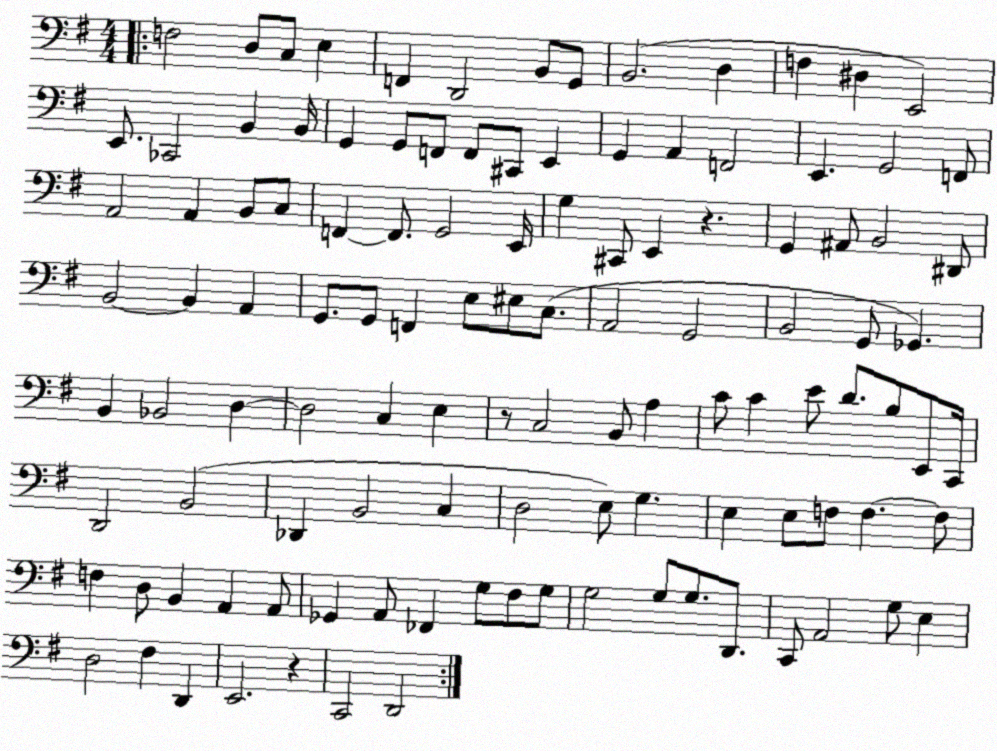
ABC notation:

X:1
T:
M:4/4
L:1/8
K:G clef=bass
|: =F,4 D, C, E,2 | =F,,2 D,,4 B,, G,, | (B,,6 D,2 | =F,2 ^D,2 E,,4) |
E,,3/2 _C,,4 B,,2 B,,/2 | G,,2 G,, =F,, =F,, ^C,, E,,2 | G,,2 A,,2 =F,,4 | E,,3 G,,4 =F,, |
A,,4 A,,2 B,, C, | =F,,2- =F,,3/2 G,,4 E,,/2 | G,2 ^C,, E,,2 z3 | G,,2 ^A,, B,,4 ^D,, |
B,,4- B,,2 A,,2 | G,,3/2 G,, =F,,2 E, ^E, (C,3/2 | A,,4 G,,4 | B,,4 G,, _G,,3) |
B,,2 _B,,4 D,2- | D,4 C,2 E,2 | z C,4 B,, A,2 | C C2 E D3/2 B, E,, C,,/2 |
D,,4 (B,,4 | _D,,2 B,,4 C,2 | D,4 E,) G,3 | E,2 E, =F, =F,3- =F, |
=F,2 D, B,,2 A,,2 A,, | _G,,2 A,, _F,,2 =G, ^F, =G, | G,4 G, G,3/2 D,,3/2 | C,, A,,4 G, E,2 |
D,4 F,2 D,,2 | E,,6 z2 | C,,4 D,,4 :|